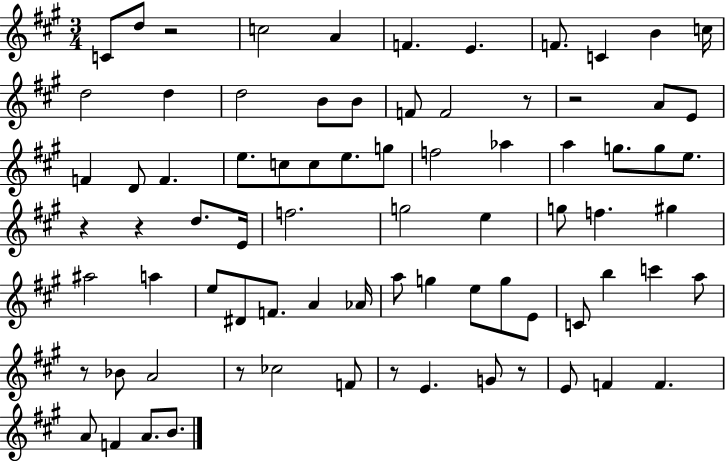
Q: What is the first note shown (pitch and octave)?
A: C4